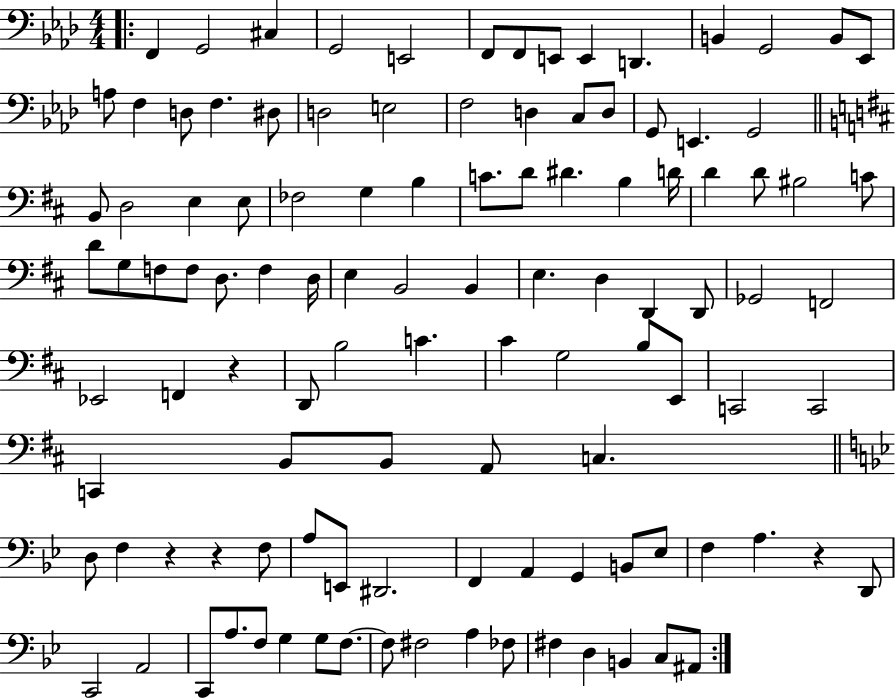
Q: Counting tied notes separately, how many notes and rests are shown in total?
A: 111